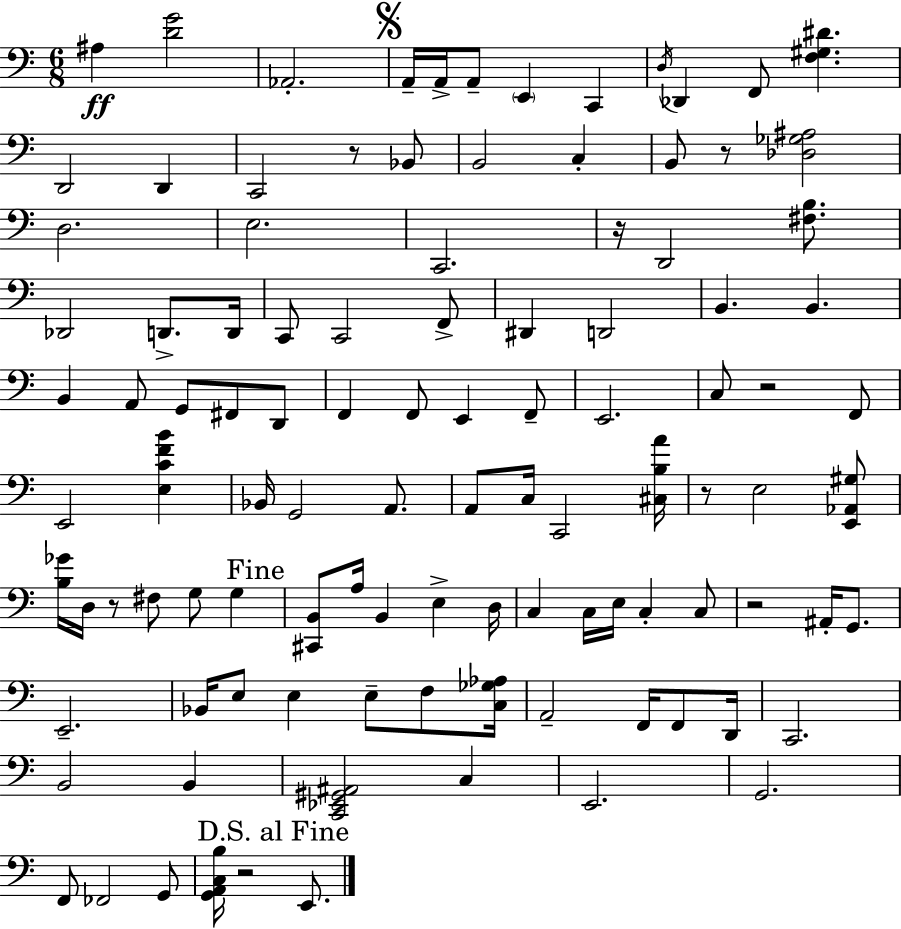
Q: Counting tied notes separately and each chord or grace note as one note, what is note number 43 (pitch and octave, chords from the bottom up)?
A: E2